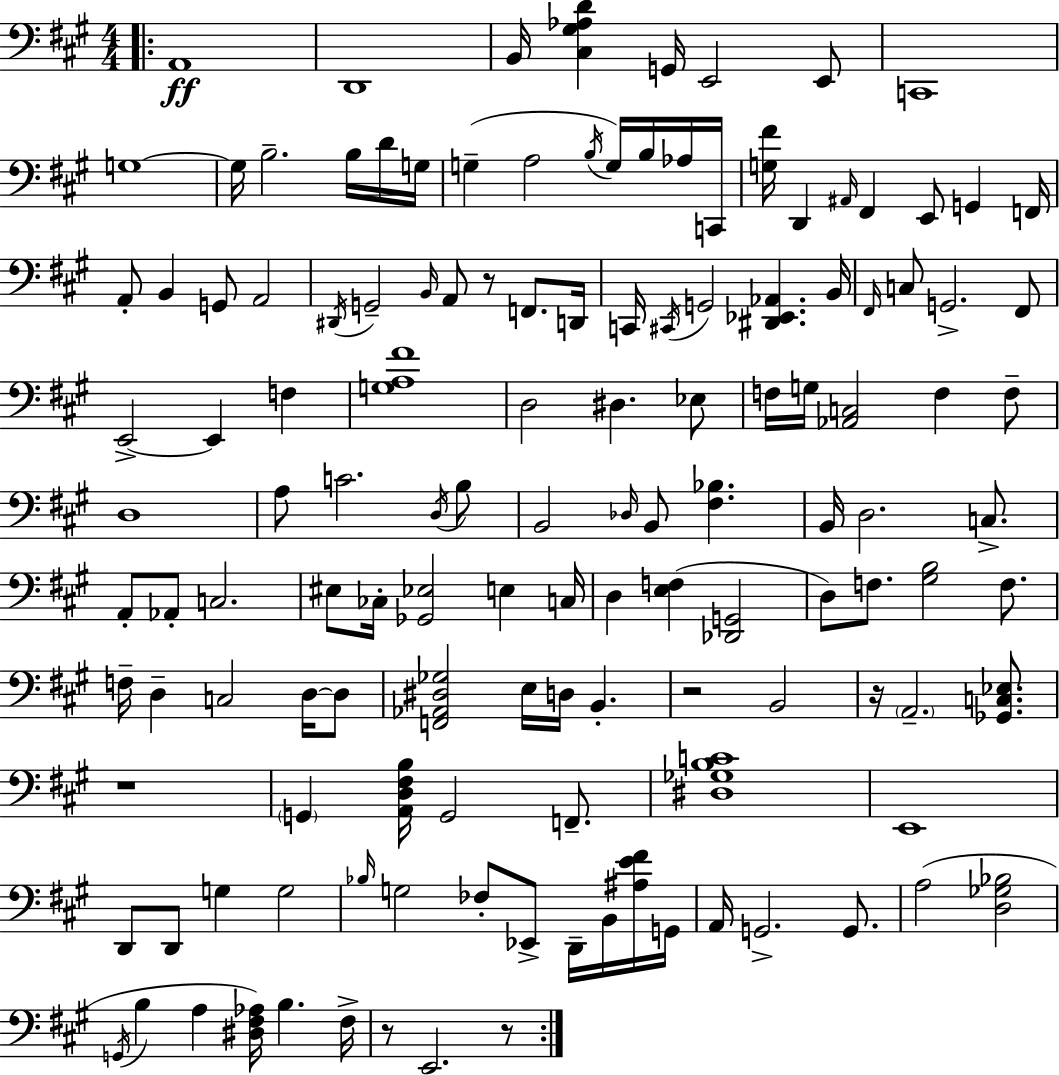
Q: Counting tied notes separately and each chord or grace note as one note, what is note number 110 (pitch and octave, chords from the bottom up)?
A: G3